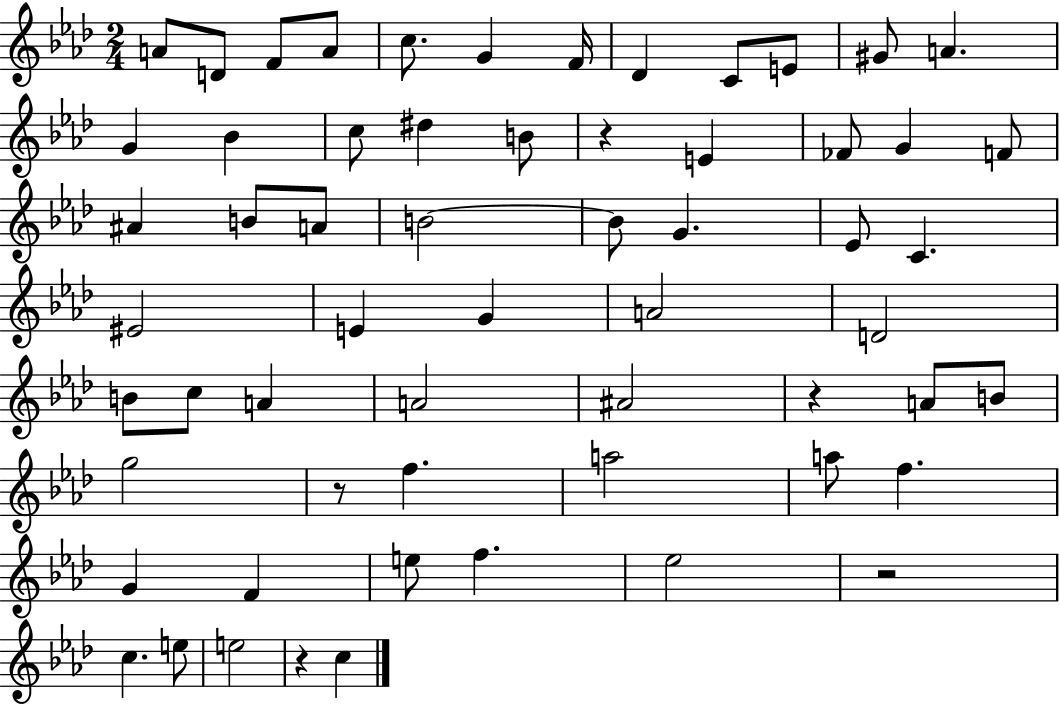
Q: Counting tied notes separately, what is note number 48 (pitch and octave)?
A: F4